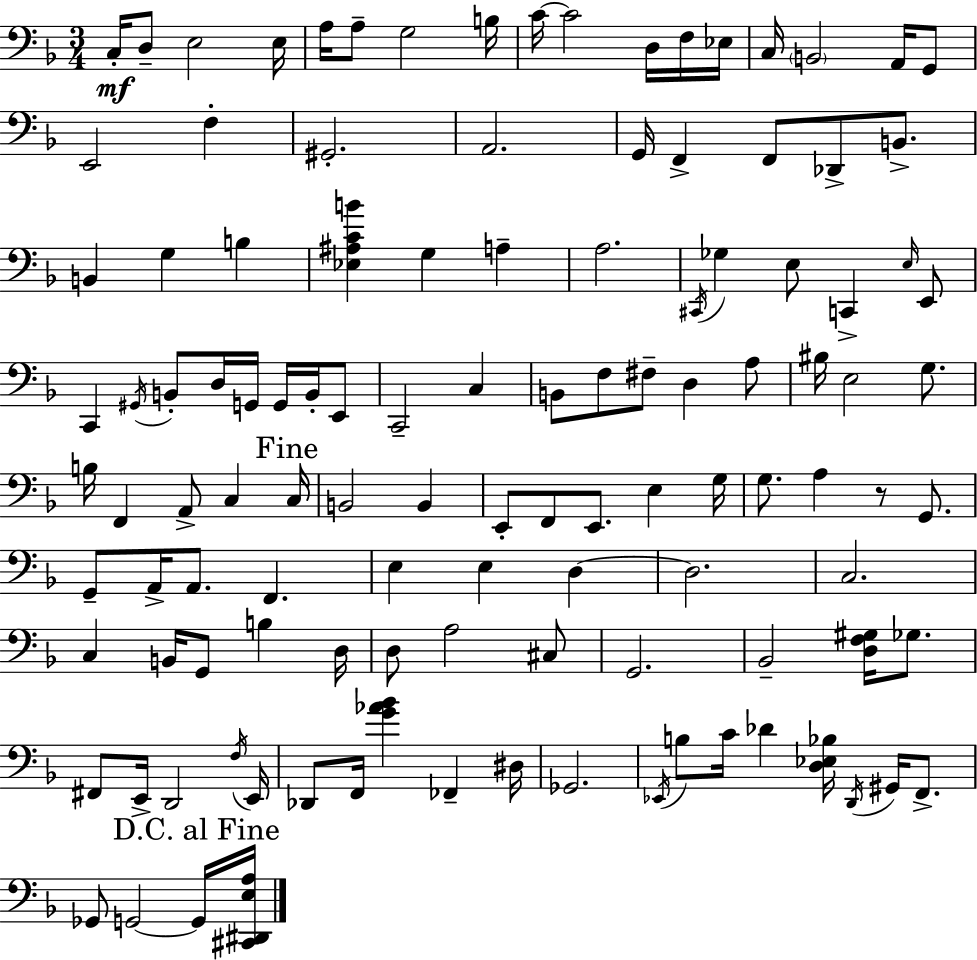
X:1
T:
M:3/4
L:1/8
K:Dm clef=bass
!mf!.C,/2 !tenuto!D, E,4 E,/2 | A,/2 !tenuto!A, G,4 =B,/2 | C/2- C4 D,/2 F,/2 _E,/2 | C,/2 =B,,4 A,,/2 G,, |
E,,4 .F,2 | .^G,,6 | A,,6 | G,,/2 !accent!F,,2 F,, !accent!_D,, !accent!=B,,3/2 |
=B,,2 G,2 =B,2 | [_E,^A,C=B]2 G,2 !tenuto!=A,2 | A,6 | {/^C,,/2} _G,2 E, !accent!=C,,2 {E,/2} E,, |
C,,2 {/^G,,/2} .=B,, D,/2 =G,,/2 =G,,/2 .=B,,/2 E,, | !tenuto!C,,4 C,2 | =B,, F, !tenuto!^F, D,2 A, | ^B,/2 E,4 G,3/2 |
=B,/2 F,,2 !accent!A,, C,2 C,/2 "^Fine"| =B,,4 =B,,2 | .E,, F,, E,,3/2 E,2 G,/2 | G,3/2 A,2 z G,,3/2 |
!tenuto!G,, !accent!A,,/2 A,,3/2 F,,3 | E,2 E,2 D,2- | D,6 | C,6 |
C,2 =B,,/2 G,, =B,2 D,/2 | D, A,4 ^C, | G,,6 | !tenuto!B,,4 [D,F,^G,]/2 _G,3/2 |
^F,, !accent!E,,/2 D,,4 {/=F,/2} E,,/2 | _D,, F,,/2 [G_AB]2 !tenuto!_F,,2 ^D,/2 | _G,,6 | {/_E,,/2} =B, C/2 _D2 [=D,_E,_B,]/2 {/=D,,/2} ^G,,/2 !accent!F,,3/2 |
_G,, =G,,4- =G,,/2 [^C,,^D,,E,A,]/2 "^D.C. al Fine"|]